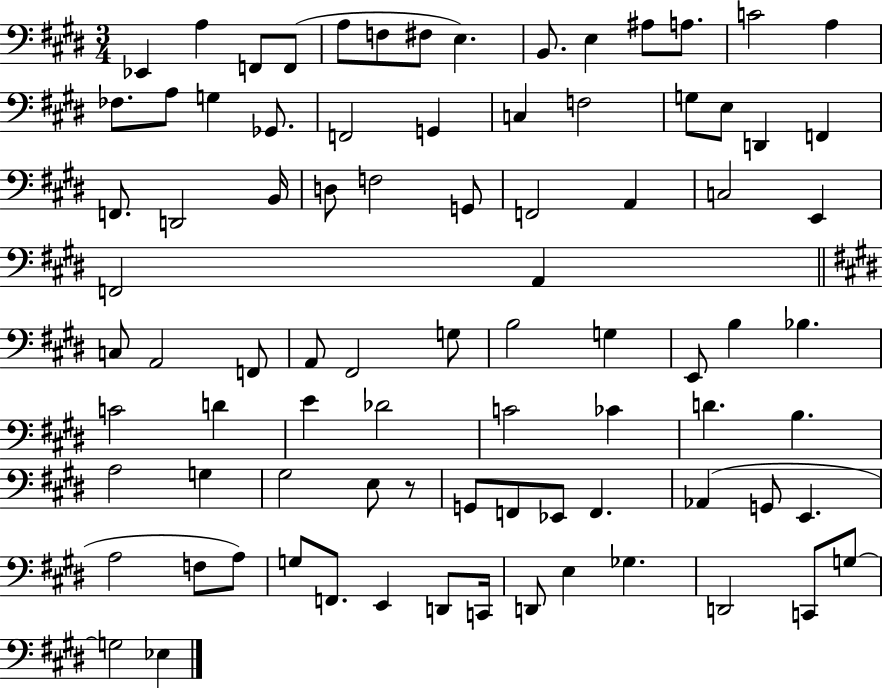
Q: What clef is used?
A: bass